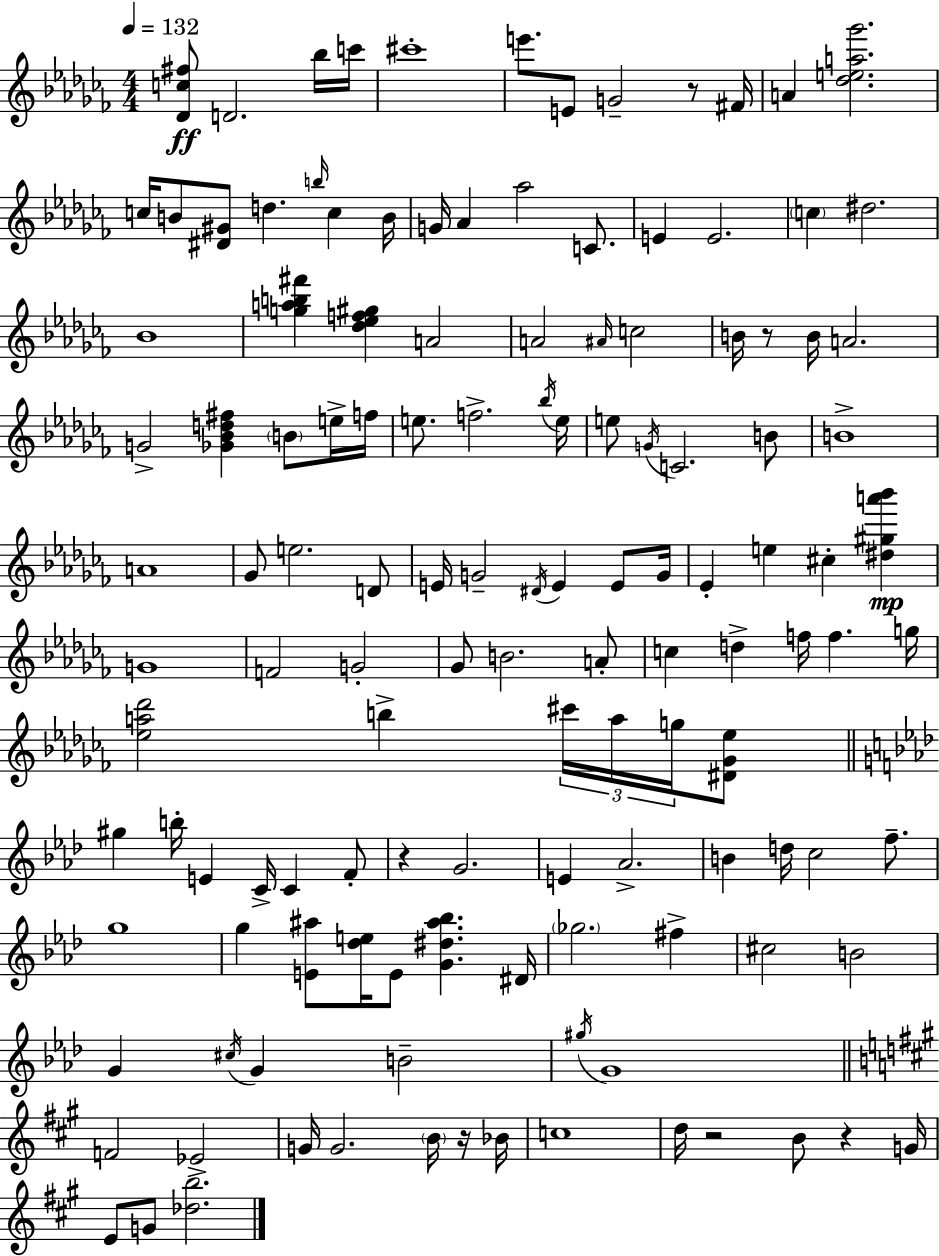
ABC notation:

X:1
T:
M:4/4
L:1/8
Q:1/4=132
K:Abm
!ff![D=c^f] =D6 b/2 =c'/2 | .^c'8 | =e'3/2 =E !tenuto!=G4 z ^F/2 | =A2 [d=e=ag']6 |
=c/2 =B [^D^G] =d3 {=b/2} =c2 =B/2 | =G/2 A2 a4 =C3/2 | =E2 =E6 | =c2 ^d6 |
B8 | [=g=a=b^f']2 [de=f^g]2 =A4 | =A4 {^A/2} =c4 | =B/2 z =B/2 =A6 |
!accent!=G4 [_GB=d^f]2 =B !accent!=e/2 =f/2 | =e3/2 !accent!=f6 {/b/2} =e/2 | =e {/=G/2} =C6 =B | !accent!=B8 |
=A8 | G =e6 =D | =E/2 !tenuto!=G4 {/^D/2} =E2 =E =G/2 | .E2 =e2 .^c2 !mp![^d^g=a'b']2 |
=G8 | =F4 .=G4 | G =B6 .=A | =c2 !accent!=d2 =f/2 =f3 =g/2 |
[e=ad']4 !accent!=b2 (3^c'/2 =a/2 =g/2 [^D_Ge] ||
K:Ab
^g2 .=b/2 =E2 !accent!C/2 C2 .F | z2 G6 | =E2 !accent!A6 | =B2 =d/2 c4 !tenuto!f3/2 |
g8 | g2 [=E^a] [d=e]/2 =E [G^d^ab]3 ^D/2 | _g6 !accent!^f2 | ^c4 =B4 |
G2 {/^c/2} G2 !tenuto!=B4 | {/^g/2} =G8 ||
K:A
=F4 !accent!_E4 | =G/2 =G6 B/2 z/2 _B/2 | =c8 | d/2 z4 B z2 =G/2 |
E =G [_db]6 |]